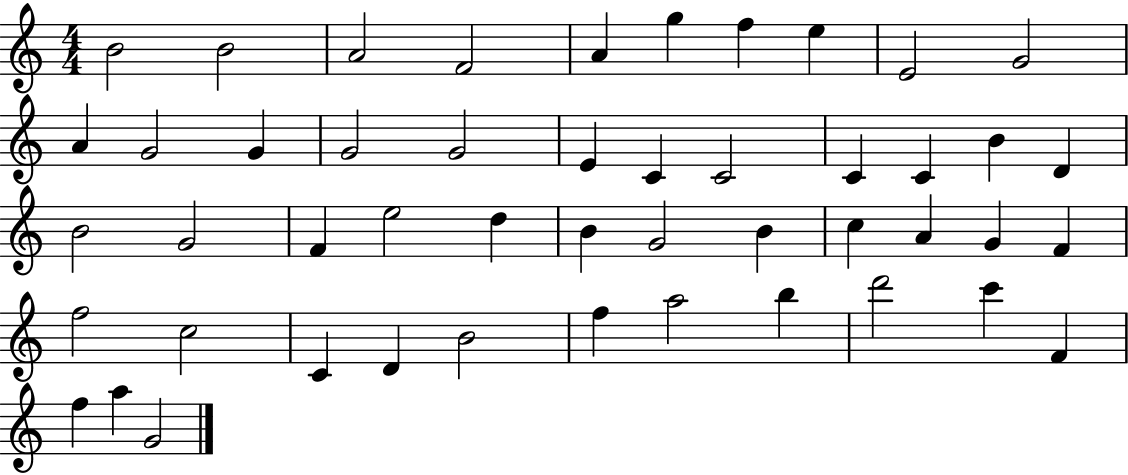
X:1
T:
M:4/4
L:1/8
K:C
B4 B4 | A4 F4 | A2 g2 f2 e2 | E4 G4 |
A2 G4 G2 | G4 G4 | E2 C2 C4 | C2 C2 B2 D2 |
B4 G4 | F2 e4 d2 | B2 G4 B2 | c2 A2 G2 F2 |
f4 c4 | C2 D2 B4 | f2 a4 b2 | d'4 c'2 F2 |
f2 a2 G4 |]